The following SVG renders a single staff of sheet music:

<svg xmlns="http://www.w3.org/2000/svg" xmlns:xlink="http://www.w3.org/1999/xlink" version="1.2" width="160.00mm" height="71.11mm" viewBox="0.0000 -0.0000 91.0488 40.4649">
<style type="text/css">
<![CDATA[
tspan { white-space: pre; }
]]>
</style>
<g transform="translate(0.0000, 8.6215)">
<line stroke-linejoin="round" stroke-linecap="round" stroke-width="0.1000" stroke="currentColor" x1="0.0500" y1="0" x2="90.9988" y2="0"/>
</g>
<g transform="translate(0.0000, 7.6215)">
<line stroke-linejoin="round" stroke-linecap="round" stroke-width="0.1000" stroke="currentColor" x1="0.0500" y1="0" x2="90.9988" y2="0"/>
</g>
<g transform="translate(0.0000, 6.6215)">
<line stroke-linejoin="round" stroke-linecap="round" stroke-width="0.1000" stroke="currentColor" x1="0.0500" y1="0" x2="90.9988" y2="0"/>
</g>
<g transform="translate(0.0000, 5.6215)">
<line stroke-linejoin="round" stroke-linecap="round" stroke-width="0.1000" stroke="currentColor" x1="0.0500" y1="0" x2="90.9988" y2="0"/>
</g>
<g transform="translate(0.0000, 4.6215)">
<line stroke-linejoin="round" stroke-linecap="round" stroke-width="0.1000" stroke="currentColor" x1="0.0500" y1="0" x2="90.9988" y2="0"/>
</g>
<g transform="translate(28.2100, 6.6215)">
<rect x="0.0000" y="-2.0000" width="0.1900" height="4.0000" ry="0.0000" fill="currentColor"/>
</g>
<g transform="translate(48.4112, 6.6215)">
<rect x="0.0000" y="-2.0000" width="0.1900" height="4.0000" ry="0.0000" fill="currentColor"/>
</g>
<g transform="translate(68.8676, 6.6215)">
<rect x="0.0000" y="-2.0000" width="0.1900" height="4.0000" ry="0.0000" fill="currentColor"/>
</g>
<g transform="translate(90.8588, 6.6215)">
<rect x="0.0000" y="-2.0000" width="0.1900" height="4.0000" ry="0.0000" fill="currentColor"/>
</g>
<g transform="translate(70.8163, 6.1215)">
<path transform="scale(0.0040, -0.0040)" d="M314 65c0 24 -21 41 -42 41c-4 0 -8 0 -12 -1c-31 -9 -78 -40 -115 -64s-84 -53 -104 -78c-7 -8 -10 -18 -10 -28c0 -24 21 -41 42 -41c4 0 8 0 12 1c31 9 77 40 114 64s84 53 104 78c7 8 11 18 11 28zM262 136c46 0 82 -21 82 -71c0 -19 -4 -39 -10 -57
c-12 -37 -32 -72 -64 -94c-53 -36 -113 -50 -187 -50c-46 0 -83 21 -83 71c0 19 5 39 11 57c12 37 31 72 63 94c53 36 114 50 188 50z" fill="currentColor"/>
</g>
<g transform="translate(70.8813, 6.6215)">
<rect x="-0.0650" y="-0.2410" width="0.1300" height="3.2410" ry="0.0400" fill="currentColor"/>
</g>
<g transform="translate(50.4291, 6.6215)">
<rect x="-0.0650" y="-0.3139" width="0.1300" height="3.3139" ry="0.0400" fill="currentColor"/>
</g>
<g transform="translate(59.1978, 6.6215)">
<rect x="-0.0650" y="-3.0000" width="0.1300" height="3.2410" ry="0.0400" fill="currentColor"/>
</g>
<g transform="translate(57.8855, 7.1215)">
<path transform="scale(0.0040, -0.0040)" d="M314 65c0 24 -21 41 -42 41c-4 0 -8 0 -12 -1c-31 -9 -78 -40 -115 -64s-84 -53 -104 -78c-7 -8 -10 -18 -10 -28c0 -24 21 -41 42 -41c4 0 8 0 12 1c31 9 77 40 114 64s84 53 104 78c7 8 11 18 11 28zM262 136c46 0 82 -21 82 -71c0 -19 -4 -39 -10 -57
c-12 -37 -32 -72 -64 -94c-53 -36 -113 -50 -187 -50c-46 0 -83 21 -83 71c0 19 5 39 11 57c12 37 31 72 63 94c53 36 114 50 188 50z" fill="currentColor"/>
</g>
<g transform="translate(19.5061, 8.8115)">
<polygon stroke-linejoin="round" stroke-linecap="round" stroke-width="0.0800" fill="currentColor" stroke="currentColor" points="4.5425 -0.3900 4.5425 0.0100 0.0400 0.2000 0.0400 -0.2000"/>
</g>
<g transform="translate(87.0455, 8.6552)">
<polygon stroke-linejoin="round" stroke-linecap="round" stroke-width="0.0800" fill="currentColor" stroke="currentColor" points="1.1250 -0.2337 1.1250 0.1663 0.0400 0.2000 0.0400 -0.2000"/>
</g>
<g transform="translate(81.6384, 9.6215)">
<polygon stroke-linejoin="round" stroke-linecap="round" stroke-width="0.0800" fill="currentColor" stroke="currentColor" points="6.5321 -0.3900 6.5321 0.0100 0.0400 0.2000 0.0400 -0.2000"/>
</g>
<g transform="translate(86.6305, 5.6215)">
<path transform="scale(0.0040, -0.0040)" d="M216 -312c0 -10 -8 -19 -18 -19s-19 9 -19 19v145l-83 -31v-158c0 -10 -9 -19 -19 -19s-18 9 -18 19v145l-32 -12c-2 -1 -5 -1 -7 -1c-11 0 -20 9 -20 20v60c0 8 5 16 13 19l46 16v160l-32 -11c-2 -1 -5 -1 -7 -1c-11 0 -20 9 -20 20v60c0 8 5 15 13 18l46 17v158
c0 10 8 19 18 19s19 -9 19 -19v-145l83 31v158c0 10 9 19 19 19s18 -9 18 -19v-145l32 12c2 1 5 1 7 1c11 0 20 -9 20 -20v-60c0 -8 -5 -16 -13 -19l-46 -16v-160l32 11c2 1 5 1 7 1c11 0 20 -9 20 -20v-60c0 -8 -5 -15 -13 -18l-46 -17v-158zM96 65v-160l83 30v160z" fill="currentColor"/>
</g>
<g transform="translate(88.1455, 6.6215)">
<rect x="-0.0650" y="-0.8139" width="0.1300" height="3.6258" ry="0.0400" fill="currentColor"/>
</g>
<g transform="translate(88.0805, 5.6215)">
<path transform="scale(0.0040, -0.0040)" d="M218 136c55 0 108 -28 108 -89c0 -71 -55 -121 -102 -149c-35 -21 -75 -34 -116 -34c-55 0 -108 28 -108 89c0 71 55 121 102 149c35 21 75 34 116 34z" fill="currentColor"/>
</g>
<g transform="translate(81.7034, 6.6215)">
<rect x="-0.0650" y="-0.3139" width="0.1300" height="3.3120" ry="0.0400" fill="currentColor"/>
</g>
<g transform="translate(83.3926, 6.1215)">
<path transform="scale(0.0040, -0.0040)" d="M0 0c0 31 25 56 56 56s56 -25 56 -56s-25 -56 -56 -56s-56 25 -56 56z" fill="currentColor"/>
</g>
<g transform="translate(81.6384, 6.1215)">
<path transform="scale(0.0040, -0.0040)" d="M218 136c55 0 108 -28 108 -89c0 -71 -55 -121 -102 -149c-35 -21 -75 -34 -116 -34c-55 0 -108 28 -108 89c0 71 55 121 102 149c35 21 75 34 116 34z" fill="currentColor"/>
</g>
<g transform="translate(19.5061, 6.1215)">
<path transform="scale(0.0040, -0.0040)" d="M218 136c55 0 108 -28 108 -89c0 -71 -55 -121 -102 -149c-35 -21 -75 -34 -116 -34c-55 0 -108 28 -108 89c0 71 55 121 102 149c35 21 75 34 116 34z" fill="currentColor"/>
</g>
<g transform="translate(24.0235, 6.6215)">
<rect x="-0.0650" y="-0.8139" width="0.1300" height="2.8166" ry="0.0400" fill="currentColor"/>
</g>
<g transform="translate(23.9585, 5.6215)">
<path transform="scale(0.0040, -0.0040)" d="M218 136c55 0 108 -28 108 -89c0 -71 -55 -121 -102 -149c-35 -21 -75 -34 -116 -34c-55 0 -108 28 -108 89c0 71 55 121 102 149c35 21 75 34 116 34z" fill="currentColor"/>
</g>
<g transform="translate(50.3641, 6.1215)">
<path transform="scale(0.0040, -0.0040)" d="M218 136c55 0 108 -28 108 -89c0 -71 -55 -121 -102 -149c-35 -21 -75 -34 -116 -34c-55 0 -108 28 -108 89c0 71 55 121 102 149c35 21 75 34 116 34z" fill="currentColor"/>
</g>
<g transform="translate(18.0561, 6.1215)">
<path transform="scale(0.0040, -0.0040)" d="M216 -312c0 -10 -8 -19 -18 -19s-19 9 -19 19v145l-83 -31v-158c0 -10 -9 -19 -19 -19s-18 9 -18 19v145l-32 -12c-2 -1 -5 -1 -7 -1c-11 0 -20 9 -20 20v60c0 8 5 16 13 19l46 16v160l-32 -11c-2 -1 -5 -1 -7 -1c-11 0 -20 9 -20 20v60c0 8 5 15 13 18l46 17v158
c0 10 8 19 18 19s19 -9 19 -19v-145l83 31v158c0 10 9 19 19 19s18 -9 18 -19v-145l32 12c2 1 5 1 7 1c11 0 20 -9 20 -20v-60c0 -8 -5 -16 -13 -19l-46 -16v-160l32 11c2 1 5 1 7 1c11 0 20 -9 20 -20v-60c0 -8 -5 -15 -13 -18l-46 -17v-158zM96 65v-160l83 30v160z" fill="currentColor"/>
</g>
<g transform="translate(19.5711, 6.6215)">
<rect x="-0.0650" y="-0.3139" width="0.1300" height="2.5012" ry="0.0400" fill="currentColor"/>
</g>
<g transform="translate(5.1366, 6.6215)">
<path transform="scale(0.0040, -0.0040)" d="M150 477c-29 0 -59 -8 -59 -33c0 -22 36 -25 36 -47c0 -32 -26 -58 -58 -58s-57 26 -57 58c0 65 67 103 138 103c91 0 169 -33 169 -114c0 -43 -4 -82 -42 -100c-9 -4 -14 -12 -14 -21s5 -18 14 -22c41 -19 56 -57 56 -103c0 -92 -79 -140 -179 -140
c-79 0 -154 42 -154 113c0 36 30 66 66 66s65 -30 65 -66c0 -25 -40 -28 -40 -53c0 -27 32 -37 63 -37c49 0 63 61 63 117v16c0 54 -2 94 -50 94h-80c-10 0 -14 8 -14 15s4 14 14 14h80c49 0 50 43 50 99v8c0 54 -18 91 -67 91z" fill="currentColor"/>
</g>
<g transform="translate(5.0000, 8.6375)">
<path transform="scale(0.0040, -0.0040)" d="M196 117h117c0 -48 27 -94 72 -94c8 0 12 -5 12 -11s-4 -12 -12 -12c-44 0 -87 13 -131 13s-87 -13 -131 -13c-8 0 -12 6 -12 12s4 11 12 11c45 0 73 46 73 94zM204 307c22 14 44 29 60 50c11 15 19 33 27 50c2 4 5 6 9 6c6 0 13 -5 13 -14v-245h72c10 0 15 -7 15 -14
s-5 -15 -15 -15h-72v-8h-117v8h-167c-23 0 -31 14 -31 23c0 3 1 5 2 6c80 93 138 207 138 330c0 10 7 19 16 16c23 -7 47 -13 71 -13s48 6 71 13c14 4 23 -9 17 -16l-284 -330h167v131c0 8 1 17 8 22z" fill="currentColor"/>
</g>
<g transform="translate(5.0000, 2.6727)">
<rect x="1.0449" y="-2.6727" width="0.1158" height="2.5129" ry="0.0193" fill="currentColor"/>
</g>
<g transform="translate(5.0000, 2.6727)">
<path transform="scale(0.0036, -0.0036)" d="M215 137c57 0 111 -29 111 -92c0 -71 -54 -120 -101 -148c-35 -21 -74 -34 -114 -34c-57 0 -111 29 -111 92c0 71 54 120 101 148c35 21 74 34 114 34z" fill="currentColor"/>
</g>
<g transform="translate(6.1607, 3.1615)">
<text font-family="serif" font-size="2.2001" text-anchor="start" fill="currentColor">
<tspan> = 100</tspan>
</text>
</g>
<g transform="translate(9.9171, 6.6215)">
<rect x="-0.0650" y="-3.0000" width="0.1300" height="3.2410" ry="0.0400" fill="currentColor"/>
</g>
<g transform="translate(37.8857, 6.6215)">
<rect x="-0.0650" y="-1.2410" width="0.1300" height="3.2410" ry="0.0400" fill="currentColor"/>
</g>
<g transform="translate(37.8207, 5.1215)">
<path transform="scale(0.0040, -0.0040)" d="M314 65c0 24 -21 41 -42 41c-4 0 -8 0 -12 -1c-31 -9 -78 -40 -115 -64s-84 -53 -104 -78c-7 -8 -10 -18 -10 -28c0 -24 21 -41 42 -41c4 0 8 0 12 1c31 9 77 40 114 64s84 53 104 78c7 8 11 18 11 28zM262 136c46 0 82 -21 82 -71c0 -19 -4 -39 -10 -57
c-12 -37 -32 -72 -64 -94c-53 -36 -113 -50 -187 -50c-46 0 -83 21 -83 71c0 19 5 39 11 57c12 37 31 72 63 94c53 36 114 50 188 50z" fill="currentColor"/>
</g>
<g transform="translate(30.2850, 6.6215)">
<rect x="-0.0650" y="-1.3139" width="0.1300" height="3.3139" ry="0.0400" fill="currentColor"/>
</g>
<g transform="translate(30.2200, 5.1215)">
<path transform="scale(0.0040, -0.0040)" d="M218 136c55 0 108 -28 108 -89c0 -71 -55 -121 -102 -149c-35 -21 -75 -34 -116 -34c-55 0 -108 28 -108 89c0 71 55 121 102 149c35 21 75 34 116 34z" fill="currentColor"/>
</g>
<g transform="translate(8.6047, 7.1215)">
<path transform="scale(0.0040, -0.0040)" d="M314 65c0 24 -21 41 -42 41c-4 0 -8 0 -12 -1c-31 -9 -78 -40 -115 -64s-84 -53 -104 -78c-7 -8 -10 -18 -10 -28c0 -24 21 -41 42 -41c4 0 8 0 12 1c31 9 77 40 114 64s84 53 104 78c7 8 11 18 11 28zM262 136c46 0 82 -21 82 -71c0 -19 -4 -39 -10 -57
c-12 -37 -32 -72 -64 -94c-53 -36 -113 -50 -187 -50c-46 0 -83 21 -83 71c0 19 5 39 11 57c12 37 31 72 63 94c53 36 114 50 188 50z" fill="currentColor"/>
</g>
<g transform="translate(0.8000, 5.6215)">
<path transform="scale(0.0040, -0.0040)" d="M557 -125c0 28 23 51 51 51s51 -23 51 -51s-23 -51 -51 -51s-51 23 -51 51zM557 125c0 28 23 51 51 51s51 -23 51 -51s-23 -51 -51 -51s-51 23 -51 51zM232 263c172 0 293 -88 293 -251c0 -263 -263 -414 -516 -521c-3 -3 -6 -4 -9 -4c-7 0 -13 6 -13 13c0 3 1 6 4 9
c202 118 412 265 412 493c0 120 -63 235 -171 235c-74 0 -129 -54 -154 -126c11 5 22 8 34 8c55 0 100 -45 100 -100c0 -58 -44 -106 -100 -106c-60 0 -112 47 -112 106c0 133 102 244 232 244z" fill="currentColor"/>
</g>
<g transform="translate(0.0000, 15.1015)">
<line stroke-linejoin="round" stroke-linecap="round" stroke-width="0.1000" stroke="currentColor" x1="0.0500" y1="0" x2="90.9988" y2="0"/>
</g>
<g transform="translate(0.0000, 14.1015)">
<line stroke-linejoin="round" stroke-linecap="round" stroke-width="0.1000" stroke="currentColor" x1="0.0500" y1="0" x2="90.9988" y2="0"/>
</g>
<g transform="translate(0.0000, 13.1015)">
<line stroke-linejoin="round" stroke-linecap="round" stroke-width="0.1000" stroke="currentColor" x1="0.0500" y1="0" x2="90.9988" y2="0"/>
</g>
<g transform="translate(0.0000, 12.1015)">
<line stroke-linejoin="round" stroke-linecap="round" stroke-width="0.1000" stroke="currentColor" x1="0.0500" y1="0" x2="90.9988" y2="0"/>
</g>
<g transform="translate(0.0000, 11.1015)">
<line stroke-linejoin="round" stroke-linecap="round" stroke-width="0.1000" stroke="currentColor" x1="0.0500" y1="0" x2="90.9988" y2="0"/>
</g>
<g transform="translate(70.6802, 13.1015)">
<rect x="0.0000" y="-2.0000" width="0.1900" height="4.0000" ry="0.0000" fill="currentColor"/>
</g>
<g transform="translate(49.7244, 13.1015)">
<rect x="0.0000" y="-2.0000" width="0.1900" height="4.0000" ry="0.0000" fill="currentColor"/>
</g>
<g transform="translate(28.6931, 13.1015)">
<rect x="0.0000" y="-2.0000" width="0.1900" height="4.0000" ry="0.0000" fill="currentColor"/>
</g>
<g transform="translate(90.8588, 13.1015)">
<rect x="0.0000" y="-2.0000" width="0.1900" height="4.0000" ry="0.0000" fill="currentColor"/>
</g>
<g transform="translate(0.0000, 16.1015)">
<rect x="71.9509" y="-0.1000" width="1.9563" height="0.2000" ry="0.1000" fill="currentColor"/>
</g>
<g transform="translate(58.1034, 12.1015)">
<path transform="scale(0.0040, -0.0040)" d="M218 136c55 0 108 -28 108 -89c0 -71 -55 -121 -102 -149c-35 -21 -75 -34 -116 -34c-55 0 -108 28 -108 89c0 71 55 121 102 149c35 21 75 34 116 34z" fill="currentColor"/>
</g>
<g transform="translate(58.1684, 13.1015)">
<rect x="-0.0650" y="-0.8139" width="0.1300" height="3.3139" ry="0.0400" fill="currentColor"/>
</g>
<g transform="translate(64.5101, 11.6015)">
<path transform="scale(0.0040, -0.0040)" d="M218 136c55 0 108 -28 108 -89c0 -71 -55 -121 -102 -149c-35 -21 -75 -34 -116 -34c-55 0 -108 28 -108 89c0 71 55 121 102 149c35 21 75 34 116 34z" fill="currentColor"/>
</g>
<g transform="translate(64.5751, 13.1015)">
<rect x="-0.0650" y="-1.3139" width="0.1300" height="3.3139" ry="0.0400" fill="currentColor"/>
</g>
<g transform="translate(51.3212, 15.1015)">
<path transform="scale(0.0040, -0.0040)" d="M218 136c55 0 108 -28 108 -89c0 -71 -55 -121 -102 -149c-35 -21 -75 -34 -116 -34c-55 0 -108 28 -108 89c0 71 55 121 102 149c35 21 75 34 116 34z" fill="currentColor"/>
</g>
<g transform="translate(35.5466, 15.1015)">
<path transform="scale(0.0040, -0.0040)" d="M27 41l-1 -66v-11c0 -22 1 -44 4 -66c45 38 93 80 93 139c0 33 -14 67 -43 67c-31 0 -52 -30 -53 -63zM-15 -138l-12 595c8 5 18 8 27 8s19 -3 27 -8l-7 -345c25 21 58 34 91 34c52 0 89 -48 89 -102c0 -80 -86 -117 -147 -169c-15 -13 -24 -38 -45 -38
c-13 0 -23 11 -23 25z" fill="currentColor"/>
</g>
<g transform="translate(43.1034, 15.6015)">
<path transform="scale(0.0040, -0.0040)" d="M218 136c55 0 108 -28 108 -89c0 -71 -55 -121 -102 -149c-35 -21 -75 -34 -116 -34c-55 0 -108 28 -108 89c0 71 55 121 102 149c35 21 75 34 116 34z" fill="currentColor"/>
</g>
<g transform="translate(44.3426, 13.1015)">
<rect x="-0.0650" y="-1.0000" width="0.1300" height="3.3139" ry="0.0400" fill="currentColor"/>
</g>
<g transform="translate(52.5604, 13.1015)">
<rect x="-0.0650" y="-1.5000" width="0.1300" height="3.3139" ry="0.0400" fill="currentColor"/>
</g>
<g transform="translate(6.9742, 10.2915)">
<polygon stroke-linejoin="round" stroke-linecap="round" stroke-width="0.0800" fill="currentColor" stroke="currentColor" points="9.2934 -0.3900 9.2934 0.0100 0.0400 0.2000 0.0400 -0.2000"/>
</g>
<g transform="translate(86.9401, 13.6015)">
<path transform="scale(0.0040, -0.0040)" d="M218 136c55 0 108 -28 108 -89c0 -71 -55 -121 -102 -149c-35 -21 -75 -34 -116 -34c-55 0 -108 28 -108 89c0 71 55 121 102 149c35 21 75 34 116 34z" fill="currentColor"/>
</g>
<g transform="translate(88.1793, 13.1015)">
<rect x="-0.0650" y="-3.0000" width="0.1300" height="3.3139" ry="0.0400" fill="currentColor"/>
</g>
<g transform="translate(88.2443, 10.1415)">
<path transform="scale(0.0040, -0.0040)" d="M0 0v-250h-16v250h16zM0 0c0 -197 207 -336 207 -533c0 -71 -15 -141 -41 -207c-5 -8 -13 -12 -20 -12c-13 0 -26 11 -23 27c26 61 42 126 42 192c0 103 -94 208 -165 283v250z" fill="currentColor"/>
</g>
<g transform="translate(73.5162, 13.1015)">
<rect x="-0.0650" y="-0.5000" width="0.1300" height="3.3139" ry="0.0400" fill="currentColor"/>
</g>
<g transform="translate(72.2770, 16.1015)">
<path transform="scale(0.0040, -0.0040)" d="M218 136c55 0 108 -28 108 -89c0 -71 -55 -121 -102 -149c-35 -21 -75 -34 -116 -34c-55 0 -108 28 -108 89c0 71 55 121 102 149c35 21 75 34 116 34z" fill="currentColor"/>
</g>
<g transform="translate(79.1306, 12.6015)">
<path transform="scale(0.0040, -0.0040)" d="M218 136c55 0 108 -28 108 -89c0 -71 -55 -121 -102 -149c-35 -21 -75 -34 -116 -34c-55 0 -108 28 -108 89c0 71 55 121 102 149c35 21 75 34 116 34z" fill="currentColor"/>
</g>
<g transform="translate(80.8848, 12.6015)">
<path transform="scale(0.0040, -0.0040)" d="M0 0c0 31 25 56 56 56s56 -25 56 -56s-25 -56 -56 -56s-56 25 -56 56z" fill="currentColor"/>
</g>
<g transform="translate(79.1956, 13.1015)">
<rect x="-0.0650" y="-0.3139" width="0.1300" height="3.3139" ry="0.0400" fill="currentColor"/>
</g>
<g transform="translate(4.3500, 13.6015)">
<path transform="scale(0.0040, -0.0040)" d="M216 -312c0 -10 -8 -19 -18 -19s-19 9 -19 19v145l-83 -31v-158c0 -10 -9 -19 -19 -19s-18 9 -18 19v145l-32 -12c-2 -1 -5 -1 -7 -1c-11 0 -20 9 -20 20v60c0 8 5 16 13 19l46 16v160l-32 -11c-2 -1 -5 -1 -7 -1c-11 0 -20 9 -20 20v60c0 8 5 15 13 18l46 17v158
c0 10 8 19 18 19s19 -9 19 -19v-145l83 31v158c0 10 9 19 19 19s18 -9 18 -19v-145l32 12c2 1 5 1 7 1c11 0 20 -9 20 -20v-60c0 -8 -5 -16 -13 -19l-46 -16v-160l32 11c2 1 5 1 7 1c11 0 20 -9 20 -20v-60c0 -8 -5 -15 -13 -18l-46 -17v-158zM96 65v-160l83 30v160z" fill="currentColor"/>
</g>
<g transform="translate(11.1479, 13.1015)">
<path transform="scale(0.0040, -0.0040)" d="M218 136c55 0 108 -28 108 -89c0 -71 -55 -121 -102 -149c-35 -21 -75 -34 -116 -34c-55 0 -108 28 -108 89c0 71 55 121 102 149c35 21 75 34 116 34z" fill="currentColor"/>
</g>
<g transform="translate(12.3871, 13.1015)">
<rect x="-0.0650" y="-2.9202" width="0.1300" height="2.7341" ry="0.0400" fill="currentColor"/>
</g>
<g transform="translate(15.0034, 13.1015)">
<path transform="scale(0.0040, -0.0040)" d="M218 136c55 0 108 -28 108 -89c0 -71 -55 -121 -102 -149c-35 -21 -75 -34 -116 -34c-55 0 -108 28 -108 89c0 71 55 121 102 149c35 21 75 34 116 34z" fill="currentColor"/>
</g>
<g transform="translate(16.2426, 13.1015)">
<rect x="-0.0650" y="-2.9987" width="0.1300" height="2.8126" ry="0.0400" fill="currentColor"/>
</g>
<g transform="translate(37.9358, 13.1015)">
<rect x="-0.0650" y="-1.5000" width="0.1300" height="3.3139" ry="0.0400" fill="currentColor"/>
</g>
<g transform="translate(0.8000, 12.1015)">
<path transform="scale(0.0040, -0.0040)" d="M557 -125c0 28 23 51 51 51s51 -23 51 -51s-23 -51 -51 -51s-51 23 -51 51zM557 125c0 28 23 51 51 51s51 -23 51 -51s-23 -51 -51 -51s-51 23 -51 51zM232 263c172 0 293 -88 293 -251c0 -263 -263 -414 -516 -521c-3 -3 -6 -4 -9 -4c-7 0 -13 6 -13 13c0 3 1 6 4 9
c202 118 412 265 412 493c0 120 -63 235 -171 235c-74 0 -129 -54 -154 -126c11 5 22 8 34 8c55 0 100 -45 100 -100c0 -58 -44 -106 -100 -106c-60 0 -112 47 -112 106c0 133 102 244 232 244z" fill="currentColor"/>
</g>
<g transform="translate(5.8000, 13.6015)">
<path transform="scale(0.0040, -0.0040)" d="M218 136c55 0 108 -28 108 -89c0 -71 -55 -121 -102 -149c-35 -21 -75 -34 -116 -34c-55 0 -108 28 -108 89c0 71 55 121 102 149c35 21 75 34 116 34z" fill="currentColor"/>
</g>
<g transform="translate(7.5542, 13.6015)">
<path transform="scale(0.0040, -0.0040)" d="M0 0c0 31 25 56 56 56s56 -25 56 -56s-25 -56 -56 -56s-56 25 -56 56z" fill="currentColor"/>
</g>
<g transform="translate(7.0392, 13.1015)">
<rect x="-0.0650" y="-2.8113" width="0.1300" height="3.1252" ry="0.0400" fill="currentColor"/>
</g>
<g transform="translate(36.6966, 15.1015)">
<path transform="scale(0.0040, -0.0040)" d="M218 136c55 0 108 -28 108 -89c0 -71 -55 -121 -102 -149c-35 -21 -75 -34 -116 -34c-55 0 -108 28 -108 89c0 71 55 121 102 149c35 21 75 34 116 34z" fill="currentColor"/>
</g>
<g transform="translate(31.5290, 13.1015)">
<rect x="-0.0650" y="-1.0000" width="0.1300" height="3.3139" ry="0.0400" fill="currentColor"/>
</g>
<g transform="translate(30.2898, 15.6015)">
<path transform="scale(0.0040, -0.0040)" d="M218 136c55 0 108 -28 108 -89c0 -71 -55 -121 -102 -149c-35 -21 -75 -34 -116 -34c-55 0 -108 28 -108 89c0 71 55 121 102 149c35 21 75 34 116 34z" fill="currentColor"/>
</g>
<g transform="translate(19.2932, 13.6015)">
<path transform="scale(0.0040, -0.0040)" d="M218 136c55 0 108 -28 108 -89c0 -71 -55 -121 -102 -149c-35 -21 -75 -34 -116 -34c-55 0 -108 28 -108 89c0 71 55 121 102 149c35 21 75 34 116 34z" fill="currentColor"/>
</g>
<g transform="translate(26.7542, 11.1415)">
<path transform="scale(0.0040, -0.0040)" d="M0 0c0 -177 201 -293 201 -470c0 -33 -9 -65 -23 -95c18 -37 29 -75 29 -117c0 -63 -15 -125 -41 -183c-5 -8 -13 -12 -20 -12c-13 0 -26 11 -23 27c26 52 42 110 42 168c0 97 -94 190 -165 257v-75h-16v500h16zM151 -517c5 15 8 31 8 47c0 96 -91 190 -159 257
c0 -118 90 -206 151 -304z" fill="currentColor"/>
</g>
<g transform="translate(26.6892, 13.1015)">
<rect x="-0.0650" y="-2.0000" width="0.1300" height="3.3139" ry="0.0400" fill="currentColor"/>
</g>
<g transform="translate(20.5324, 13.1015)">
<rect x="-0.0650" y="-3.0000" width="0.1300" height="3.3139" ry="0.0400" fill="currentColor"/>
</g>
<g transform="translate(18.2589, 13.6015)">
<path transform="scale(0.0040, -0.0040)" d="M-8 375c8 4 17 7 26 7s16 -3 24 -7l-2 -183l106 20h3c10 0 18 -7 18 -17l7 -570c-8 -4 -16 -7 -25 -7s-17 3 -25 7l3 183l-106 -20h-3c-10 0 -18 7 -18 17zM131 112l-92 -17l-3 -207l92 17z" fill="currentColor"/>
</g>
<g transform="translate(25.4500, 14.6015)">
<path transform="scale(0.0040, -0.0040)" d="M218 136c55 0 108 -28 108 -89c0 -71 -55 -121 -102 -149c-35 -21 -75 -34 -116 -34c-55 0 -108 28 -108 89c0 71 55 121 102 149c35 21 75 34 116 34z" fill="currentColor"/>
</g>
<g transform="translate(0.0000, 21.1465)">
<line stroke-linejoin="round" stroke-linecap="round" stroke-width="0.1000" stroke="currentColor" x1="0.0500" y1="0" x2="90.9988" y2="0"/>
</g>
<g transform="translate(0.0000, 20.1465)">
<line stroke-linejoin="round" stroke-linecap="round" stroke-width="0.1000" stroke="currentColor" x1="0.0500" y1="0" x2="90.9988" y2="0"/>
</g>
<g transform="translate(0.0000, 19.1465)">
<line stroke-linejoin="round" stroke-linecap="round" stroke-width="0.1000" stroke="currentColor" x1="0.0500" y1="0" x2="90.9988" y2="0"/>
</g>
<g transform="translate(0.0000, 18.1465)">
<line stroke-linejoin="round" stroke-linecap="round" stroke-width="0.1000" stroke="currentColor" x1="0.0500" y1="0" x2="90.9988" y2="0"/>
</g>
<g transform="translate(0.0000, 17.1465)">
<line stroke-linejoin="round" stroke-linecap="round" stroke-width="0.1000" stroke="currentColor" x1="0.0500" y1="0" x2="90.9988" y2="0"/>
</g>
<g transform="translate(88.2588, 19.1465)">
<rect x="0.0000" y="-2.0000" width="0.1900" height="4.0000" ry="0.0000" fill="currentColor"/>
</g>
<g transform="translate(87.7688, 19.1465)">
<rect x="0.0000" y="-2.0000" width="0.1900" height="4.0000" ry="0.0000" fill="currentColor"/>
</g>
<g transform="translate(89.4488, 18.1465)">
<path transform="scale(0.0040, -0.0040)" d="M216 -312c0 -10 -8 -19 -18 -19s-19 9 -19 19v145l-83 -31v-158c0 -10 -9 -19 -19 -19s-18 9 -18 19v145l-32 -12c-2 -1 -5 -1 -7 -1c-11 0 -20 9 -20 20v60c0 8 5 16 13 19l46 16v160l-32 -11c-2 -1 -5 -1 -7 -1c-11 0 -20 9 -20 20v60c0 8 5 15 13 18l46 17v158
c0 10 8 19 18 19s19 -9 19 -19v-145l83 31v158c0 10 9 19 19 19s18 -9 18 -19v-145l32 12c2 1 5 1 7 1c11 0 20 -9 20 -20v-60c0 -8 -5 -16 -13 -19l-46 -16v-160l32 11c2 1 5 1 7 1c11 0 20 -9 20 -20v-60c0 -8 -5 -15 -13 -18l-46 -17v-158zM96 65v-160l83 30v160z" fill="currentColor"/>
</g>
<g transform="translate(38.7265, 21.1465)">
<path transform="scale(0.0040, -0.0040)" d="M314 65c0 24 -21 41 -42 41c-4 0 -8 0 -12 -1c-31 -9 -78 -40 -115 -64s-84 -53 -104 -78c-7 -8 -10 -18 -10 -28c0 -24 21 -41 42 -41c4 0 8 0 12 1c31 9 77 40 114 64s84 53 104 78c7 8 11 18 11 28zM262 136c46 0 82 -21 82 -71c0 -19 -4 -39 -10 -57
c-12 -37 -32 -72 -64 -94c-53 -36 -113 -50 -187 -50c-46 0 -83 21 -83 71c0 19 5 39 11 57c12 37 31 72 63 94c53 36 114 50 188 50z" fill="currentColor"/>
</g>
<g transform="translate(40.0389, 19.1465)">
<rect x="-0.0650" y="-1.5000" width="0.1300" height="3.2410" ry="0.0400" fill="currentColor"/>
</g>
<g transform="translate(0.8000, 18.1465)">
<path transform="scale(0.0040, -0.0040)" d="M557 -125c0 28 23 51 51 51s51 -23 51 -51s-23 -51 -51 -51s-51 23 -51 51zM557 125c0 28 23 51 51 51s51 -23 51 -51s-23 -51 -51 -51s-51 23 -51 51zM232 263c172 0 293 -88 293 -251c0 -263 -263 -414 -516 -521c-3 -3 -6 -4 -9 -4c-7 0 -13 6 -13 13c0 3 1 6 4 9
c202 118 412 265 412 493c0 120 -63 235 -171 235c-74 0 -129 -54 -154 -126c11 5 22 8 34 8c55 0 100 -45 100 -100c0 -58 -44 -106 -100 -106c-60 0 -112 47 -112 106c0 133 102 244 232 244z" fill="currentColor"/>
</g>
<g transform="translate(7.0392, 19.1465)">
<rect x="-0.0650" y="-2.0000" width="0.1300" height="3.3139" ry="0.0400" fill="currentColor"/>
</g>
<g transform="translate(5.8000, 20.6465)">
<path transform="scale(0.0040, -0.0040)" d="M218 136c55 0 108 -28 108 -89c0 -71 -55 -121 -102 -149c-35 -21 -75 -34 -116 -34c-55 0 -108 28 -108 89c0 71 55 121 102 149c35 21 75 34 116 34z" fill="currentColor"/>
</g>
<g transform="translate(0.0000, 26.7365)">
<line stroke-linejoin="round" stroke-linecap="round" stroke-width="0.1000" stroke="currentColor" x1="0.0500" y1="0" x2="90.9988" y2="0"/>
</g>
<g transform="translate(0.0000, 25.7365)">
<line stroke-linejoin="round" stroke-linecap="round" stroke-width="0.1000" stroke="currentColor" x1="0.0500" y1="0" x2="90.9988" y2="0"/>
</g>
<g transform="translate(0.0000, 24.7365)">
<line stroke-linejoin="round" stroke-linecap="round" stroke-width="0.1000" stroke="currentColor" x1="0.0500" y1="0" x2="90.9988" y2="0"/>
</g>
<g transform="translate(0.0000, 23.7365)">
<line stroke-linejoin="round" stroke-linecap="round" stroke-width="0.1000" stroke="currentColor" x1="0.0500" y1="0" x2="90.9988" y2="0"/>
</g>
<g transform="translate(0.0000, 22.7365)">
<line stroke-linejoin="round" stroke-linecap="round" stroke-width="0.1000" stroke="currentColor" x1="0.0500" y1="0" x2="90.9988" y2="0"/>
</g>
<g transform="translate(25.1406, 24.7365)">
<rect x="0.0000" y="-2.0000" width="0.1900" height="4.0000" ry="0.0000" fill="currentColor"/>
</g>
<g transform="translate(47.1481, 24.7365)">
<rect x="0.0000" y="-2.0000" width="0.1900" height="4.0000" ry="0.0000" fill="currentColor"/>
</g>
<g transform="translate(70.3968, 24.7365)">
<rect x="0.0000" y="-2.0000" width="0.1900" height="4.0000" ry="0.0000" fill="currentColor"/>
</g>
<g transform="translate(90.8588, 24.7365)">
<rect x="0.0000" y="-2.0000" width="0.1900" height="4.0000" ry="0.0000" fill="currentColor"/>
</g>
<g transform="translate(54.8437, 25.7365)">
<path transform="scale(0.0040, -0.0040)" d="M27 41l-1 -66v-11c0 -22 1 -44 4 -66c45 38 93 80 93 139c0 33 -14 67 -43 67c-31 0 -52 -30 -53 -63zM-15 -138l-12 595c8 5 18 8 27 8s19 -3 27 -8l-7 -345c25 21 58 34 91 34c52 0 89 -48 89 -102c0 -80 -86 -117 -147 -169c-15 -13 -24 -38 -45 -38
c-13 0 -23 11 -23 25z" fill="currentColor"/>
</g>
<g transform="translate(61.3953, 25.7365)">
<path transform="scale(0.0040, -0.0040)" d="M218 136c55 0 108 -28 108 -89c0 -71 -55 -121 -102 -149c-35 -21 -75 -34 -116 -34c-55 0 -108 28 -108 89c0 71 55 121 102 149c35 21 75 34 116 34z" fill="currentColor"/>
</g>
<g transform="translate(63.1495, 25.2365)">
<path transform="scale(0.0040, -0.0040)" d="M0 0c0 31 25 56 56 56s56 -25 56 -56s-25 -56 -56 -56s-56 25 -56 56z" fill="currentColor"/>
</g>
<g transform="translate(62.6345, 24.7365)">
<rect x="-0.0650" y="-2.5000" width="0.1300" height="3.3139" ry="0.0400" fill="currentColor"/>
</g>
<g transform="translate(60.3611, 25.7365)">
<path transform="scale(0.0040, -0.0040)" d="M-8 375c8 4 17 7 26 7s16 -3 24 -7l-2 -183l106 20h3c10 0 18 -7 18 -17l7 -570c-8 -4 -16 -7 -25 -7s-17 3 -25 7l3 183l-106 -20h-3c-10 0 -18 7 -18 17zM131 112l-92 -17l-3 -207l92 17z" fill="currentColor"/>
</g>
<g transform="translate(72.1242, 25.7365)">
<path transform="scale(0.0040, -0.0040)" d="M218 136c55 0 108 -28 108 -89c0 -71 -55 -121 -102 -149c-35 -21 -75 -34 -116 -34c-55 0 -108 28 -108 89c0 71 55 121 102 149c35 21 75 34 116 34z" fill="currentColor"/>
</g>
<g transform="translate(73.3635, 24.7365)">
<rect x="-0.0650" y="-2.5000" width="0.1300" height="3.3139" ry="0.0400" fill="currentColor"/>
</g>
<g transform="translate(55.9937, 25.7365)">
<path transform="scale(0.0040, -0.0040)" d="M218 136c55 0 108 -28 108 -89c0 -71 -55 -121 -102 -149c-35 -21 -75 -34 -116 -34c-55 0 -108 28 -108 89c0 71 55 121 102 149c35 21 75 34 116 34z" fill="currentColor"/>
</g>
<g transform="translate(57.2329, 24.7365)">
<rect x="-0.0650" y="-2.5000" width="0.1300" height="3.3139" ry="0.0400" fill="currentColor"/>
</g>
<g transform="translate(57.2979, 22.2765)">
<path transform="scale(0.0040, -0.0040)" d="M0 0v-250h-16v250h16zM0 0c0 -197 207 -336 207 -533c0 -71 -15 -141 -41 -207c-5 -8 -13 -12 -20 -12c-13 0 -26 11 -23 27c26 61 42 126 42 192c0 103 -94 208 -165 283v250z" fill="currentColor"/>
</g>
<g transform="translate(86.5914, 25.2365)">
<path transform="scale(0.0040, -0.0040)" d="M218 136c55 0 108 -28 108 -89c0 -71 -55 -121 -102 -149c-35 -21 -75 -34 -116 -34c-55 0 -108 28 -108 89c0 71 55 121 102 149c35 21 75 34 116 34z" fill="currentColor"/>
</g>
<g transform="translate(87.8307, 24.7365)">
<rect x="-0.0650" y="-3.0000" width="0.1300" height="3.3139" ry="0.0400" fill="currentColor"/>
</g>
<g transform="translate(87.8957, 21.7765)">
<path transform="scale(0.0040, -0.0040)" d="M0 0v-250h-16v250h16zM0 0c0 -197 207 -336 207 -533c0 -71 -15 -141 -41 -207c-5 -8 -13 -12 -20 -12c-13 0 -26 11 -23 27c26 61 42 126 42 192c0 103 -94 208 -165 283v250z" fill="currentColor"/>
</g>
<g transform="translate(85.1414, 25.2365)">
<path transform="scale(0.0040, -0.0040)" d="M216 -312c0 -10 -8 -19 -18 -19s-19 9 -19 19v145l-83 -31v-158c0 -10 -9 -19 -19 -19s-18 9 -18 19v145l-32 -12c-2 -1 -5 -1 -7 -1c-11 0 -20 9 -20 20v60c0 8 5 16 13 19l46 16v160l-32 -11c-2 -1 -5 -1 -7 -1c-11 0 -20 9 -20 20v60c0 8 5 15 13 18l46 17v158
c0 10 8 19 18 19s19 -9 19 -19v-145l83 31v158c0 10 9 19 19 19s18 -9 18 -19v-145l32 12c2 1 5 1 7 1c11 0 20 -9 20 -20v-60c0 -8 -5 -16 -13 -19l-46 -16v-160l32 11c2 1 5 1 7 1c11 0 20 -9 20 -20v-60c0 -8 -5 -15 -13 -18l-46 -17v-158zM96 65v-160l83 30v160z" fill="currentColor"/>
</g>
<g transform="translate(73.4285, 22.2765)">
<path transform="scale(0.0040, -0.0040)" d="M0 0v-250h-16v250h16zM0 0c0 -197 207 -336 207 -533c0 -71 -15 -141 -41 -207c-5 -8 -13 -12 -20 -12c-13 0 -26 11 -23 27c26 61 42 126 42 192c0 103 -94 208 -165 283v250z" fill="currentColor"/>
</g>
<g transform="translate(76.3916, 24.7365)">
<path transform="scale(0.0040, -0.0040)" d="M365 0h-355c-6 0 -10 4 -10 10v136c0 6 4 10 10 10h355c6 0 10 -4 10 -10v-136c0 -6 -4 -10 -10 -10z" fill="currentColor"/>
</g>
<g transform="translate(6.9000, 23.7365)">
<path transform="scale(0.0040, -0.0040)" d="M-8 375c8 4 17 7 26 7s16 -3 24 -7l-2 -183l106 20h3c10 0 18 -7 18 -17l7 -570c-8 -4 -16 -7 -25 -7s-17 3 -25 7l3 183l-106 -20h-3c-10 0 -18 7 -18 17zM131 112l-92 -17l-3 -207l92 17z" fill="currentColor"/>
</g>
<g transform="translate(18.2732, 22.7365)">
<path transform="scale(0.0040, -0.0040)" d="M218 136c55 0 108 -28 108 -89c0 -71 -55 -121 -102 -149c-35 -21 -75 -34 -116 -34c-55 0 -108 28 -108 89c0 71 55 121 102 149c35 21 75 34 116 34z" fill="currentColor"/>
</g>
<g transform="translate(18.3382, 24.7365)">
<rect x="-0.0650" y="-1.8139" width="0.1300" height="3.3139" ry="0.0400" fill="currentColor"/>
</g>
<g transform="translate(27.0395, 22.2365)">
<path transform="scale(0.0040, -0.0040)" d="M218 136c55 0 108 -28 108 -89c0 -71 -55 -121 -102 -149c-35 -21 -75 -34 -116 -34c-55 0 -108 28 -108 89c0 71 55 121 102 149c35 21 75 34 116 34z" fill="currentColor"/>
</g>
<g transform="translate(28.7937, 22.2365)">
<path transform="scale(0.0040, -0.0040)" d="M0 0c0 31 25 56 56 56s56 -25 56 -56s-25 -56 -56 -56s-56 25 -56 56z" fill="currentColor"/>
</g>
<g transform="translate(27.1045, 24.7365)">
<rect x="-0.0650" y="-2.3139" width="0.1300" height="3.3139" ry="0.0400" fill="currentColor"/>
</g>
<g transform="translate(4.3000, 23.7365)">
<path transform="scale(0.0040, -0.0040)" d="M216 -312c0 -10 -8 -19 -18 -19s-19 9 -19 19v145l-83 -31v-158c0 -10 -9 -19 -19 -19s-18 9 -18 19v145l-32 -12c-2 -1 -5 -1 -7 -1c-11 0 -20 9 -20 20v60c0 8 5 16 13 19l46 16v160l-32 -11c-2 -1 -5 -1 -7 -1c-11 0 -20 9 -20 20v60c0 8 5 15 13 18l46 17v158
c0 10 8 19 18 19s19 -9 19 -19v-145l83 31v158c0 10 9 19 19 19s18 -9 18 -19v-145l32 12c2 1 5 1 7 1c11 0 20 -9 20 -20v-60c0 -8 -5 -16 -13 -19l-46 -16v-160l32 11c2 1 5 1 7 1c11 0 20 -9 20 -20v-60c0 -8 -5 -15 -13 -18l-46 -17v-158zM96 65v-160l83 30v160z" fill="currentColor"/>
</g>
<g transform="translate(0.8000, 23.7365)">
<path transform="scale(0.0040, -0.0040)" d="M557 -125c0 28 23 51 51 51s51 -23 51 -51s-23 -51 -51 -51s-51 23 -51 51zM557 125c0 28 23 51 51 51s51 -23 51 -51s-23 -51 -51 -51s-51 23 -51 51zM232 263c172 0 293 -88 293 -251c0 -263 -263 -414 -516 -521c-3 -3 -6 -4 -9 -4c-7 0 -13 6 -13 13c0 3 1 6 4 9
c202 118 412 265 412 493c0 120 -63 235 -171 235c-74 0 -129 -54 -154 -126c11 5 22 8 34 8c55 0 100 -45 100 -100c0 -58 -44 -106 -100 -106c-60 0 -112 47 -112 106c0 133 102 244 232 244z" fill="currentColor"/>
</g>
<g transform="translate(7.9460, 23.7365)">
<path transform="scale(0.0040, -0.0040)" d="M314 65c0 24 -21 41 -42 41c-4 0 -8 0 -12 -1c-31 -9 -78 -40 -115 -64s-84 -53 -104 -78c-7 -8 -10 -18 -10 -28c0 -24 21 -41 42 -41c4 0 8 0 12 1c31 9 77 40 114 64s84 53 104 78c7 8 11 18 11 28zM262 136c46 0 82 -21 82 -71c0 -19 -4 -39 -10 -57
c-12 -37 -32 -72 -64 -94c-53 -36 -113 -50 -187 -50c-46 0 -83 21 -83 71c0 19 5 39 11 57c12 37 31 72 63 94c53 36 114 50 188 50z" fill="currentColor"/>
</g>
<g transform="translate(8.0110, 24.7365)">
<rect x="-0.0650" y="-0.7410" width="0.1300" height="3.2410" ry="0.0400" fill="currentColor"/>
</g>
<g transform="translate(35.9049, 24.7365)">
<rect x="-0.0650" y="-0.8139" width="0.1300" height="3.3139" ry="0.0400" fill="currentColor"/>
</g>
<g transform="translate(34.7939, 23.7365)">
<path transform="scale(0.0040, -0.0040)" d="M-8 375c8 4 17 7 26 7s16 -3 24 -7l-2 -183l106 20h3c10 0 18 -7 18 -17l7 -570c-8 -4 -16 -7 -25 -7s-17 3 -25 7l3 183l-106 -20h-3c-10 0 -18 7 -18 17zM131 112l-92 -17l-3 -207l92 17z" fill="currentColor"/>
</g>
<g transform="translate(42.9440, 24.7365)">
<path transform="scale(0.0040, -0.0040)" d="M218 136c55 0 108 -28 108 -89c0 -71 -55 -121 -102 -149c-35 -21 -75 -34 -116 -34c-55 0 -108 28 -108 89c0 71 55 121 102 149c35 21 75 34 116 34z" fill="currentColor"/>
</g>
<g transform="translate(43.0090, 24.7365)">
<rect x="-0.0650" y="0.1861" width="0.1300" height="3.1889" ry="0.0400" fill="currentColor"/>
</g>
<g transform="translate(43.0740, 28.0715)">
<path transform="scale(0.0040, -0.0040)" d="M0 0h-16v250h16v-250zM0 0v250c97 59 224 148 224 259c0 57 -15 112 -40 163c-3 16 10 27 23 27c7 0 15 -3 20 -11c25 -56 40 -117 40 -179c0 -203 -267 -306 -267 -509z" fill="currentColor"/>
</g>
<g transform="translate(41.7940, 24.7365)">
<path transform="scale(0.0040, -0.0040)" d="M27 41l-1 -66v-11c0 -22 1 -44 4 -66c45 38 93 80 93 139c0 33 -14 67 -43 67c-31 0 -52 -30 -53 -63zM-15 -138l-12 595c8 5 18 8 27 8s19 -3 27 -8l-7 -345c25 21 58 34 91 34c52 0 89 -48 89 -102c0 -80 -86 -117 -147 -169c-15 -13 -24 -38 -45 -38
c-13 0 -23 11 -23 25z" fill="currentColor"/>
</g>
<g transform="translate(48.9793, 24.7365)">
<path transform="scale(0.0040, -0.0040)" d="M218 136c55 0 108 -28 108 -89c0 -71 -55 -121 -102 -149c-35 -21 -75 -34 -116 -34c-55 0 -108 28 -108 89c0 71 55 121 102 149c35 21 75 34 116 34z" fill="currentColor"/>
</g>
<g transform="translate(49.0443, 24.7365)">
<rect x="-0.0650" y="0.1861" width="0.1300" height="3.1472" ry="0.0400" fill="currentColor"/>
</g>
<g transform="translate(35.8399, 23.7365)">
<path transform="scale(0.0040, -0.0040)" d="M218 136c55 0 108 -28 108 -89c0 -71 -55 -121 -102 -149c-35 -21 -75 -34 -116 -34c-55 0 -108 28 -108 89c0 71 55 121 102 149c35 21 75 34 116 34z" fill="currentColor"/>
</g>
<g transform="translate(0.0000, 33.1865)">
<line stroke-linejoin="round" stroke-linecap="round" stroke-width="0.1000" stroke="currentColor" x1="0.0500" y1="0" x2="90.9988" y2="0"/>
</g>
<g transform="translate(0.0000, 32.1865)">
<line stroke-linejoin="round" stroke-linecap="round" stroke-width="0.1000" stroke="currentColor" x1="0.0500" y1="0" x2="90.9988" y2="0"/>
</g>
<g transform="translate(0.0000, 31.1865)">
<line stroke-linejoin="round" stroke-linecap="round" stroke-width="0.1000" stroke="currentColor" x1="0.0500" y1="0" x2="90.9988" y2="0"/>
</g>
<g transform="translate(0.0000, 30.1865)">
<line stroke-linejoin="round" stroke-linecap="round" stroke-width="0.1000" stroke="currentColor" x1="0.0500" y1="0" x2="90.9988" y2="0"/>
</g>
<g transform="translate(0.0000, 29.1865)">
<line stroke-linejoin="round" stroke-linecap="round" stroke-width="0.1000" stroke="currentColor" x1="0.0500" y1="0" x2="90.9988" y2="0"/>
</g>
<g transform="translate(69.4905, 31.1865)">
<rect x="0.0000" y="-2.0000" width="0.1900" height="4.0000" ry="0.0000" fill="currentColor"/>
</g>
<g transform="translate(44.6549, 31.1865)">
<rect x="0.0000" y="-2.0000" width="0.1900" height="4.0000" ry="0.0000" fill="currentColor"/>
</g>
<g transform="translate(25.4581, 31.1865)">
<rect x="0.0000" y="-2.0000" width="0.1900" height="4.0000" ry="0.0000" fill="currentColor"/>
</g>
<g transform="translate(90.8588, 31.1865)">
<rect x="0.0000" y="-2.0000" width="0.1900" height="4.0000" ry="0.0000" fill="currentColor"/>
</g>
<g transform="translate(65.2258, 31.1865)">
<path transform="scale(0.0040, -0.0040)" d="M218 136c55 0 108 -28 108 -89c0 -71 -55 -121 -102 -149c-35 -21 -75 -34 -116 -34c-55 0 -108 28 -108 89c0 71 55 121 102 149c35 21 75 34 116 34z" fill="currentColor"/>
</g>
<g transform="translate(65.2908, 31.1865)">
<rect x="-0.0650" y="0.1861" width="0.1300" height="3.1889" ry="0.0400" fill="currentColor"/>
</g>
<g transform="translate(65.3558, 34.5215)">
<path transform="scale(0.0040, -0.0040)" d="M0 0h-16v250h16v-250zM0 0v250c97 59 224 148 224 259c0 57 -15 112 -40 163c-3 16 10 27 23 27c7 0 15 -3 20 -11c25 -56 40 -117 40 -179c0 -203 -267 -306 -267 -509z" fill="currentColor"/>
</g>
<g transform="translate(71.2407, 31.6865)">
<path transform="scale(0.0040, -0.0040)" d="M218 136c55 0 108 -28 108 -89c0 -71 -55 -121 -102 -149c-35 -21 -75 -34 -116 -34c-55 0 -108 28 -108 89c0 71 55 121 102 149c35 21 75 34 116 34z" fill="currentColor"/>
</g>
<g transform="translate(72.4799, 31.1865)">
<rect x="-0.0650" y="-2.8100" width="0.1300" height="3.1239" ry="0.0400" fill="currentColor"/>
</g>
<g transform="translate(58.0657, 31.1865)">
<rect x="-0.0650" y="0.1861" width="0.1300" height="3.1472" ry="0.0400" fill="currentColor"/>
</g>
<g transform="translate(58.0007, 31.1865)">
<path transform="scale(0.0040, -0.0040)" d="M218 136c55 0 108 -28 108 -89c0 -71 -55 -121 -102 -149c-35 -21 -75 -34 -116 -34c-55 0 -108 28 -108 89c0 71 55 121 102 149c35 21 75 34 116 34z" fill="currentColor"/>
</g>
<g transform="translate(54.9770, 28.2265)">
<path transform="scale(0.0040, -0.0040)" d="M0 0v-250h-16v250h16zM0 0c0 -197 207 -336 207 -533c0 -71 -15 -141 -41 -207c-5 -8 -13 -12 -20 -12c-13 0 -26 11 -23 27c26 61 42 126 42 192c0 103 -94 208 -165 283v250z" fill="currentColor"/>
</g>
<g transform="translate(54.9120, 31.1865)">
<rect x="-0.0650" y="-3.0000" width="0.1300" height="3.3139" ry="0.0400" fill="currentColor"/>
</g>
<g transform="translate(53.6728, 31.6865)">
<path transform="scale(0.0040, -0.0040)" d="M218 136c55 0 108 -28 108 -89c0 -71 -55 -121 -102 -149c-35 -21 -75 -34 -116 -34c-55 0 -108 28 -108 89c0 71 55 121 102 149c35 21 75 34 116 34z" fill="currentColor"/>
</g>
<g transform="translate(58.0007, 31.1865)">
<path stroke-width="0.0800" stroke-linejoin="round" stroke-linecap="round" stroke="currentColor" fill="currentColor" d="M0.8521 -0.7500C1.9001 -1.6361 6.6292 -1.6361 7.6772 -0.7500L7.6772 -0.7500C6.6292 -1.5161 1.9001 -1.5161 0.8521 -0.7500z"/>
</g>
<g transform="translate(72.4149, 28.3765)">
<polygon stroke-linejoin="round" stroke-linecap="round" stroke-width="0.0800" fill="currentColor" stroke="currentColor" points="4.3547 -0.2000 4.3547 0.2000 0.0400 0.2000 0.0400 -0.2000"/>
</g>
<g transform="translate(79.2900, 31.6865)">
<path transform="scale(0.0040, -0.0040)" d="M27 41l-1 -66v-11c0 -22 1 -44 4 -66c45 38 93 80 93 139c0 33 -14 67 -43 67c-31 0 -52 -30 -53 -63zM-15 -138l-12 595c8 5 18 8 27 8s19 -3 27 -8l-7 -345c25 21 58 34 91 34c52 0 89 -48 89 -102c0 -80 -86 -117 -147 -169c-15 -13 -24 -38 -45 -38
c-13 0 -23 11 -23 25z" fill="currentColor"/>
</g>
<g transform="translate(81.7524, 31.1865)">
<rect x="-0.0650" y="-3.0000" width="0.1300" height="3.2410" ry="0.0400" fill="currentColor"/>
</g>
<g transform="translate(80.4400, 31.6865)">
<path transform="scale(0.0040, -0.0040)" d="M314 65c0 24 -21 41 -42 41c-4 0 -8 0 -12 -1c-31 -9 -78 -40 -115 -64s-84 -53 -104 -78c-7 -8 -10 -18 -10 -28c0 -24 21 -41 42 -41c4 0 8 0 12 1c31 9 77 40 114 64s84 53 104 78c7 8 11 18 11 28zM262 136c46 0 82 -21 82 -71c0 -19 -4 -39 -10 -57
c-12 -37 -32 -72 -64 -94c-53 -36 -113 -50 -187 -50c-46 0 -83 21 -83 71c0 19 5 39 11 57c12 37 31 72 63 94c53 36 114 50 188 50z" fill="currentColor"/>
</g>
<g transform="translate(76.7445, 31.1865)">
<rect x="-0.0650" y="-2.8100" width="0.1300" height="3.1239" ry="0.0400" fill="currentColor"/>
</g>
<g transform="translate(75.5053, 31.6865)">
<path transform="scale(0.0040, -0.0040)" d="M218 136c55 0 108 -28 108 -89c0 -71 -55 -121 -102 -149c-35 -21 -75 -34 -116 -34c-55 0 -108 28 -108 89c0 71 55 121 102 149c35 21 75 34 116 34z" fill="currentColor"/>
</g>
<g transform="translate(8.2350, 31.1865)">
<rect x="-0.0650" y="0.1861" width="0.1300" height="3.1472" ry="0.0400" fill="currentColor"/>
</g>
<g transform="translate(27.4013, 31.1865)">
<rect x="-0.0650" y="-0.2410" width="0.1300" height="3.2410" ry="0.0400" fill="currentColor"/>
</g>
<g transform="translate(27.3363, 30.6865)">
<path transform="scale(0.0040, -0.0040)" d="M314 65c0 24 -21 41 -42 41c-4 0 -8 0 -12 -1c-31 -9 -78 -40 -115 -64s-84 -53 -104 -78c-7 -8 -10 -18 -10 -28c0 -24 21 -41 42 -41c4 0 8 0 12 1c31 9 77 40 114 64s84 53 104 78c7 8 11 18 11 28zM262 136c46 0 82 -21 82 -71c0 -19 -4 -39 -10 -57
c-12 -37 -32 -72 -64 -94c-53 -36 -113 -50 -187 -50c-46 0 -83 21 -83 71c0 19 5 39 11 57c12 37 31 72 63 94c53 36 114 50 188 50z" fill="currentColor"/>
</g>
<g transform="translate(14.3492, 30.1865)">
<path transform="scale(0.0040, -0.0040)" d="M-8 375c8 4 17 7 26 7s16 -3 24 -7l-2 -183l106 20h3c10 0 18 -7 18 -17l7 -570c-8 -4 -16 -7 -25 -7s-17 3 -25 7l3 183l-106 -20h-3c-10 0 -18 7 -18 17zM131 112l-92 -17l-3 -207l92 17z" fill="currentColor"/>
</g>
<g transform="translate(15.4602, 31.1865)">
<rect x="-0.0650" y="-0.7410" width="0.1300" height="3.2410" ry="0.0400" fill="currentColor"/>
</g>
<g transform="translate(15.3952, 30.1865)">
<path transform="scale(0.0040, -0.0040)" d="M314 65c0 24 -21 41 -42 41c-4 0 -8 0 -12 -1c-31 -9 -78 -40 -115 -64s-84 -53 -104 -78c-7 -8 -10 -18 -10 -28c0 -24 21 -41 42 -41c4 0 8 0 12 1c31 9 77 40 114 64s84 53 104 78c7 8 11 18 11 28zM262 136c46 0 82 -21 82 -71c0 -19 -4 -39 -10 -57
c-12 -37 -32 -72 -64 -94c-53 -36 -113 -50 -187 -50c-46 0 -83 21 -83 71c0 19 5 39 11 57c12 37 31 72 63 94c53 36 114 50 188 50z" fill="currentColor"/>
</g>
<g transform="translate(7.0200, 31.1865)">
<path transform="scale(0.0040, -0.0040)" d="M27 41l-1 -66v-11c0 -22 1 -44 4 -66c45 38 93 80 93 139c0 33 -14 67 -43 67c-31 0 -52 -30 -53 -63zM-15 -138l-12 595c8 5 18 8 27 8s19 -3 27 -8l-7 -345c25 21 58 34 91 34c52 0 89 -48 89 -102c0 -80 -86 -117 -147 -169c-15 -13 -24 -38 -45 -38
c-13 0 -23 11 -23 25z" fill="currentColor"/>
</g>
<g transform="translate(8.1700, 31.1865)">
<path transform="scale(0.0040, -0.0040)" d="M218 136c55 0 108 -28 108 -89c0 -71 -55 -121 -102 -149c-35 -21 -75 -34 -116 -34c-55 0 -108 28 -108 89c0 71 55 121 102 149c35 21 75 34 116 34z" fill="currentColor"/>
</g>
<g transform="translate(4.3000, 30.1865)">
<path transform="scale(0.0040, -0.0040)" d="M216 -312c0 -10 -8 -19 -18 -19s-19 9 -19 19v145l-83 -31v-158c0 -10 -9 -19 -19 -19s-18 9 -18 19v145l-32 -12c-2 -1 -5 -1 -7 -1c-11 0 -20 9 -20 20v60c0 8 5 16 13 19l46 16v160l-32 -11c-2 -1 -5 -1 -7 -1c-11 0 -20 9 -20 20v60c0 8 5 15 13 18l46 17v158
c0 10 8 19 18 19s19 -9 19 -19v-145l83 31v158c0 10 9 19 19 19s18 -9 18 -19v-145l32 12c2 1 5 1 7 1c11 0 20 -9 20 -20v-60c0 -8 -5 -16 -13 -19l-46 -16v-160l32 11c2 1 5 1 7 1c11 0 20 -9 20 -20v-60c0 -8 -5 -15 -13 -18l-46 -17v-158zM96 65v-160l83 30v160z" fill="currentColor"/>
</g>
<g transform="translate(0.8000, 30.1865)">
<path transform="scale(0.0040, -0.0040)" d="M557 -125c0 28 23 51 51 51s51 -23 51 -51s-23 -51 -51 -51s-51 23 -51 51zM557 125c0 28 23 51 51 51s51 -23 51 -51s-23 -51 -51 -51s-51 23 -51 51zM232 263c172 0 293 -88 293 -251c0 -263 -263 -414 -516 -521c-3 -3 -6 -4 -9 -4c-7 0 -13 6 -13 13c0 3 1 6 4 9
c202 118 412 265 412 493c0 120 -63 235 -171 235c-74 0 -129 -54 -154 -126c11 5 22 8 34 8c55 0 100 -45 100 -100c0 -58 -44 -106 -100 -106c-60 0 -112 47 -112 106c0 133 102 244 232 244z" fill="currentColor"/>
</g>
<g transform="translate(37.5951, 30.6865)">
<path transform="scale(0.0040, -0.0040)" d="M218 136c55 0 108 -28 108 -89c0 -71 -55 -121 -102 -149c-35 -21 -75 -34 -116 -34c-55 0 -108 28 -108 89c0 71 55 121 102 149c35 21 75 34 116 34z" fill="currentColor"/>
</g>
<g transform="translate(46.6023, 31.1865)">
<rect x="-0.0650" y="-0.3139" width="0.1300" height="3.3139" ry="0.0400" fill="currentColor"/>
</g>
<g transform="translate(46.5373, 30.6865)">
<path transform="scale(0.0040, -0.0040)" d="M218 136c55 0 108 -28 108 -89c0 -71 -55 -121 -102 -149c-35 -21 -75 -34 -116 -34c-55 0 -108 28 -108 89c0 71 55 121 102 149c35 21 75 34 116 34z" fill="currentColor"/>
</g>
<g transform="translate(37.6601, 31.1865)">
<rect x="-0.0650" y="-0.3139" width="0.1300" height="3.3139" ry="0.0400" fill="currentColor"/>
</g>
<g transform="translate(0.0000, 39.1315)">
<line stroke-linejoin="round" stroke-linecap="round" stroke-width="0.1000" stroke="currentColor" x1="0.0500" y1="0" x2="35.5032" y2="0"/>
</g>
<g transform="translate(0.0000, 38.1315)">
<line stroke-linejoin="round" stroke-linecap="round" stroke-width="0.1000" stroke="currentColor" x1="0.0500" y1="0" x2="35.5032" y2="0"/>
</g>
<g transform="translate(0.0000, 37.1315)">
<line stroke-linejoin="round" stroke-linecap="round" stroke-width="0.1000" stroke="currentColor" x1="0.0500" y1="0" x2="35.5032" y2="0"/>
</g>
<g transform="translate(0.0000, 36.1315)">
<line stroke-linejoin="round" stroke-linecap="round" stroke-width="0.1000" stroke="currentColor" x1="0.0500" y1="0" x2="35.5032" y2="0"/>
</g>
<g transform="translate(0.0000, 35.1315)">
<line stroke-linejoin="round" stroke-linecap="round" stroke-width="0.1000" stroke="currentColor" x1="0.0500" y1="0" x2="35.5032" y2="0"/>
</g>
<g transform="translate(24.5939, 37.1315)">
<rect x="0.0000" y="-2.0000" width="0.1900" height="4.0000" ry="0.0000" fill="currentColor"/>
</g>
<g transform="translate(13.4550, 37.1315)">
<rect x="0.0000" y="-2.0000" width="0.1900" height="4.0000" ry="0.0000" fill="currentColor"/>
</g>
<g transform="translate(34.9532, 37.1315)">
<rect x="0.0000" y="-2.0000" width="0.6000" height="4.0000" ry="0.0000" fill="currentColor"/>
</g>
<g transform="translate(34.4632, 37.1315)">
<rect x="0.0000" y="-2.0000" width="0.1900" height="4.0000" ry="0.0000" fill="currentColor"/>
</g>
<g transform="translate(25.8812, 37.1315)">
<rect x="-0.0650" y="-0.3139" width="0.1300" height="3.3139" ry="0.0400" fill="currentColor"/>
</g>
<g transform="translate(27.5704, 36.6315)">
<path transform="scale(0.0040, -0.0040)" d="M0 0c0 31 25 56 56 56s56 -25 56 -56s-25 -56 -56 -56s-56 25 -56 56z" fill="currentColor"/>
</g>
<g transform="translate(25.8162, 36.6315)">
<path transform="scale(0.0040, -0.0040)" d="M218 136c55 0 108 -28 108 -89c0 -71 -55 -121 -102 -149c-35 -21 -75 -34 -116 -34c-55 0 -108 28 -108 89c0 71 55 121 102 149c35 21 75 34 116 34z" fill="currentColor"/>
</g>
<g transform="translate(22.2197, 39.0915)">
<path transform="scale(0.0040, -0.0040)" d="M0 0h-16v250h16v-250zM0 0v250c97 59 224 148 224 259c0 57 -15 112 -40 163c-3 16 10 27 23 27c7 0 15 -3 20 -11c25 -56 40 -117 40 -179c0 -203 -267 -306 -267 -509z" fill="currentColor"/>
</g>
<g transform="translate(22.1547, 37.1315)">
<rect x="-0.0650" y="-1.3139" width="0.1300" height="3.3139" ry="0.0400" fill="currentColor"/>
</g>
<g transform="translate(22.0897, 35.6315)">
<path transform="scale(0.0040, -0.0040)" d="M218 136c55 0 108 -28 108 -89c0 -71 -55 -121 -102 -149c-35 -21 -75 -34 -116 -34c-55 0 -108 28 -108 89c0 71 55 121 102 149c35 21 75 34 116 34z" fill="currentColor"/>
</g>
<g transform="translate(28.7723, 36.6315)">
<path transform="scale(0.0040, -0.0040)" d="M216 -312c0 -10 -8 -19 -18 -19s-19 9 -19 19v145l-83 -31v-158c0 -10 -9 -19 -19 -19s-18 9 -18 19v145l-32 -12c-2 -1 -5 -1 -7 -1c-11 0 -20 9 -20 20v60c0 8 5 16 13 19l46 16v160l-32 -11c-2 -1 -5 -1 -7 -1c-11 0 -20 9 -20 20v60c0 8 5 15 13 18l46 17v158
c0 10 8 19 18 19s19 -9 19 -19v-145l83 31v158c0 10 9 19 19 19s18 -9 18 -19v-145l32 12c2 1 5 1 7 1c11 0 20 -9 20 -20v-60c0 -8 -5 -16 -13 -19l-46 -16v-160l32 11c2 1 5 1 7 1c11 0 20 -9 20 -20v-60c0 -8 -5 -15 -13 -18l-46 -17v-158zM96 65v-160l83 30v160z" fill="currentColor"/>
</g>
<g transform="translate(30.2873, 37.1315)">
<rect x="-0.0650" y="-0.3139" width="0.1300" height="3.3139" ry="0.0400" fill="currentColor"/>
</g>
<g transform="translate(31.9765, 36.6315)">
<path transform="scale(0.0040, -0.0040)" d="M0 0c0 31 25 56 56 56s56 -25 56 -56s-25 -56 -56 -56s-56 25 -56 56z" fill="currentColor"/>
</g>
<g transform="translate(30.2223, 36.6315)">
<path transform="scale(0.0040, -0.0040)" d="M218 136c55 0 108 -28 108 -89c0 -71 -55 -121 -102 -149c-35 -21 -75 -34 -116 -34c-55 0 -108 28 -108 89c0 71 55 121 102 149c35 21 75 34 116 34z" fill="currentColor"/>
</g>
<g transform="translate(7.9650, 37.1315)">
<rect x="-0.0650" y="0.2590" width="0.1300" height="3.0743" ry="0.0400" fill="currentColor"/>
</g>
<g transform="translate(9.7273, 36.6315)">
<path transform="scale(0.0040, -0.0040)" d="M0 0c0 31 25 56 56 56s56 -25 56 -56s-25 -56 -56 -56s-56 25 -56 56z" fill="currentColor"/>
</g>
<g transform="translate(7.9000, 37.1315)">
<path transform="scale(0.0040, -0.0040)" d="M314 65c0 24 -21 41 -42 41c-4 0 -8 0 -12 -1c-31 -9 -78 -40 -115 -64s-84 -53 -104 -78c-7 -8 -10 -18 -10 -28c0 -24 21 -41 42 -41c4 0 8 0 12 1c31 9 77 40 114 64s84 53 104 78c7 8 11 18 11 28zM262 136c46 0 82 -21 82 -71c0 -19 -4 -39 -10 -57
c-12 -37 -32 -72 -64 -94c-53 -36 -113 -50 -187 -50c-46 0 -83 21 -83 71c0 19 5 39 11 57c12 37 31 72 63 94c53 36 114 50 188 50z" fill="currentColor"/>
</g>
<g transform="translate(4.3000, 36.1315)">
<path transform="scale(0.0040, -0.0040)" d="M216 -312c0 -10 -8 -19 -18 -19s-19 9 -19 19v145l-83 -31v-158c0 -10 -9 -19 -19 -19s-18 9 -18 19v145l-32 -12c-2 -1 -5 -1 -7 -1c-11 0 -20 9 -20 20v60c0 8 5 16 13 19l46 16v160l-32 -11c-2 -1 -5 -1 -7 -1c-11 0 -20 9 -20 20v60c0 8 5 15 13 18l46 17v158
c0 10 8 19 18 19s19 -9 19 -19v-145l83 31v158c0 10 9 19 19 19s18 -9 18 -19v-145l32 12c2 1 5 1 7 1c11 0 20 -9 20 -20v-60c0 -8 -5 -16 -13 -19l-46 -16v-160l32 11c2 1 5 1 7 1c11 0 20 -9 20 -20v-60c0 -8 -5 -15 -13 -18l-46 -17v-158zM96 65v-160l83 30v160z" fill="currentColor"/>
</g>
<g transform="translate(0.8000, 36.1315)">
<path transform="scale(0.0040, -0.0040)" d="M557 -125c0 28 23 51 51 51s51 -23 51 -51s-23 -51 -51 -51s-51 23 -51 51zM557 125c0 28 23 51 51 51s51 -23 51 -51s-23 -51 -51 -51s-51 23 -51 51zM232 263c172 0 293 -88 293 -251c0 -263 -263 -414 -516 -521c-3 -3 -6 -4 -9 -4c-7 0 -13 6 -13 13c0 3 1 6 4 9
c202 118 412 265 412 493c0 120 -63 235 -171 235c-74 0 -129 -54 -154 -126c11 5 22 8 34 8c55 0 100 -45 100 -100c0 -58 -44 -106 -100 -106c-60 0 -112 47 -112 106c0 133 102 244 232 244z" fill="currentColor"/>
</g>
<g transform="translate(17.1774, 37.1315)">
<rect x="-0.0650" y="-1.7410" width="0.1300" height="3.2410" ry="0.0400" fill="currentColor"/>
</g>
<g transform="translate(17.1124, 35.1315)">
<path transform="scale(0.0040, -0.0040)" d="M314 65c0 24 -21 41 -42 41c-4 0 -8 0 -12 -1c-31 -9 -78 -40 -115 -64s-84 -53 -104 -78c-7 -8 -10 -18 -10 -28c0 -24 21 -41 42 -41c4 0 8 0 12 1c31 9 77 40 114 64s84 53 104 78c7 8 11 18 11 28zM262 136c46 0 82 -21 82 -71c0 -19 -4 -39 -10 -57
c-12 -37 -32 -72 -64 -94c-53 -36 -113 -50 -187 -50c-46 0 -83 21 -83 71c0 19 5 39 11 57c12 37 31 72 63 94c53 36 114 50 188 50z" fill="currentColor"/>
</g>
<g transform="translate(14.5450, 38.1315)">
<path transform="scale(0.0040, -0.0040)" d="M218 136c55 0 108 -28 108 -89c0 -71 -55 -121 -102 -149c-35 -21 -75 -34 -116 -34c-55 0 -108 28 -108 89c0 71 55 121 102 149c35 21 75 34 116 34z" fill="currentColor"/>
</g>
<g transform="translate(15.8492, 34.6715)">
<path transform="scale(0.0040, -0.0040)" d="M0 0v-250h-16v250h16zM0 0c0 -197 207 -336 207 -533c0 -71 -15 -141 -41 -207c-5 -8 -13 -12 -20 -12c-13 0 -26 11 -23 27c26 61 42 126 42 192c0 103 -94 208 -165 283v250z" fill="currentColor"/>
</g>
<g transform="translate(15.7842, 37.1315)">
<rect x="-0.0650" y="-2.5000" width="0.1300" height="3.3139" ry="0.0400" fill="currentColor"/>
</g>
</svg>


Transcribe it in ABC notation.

X:1
T:
M:3/4
L:1/8
Q:1/4=100
K:C clef=bass
C,4 ^E, F, | G,2 G,4 | E,2 C,4 | E,4 E,3/2 ^F,/2 |
^C,3/2 D, D, =C,2 A,,/2 | F,,2 _G,,2 F,,2 | G,,2 F,2 G,2 | E,,2 E,3 C, |
A,,2 G,,4 ||
K:Em clef=bass
=F,4 A,2 | B,3 =F,2 _D, | D,2 _B,, =B,,3 | B,, z4 ^C, |
_D,2 =F,4 | E,4 E,2 | E,2 C, D,2- D, | C, C, _C,4 |
D,6 | B,, A,4 G, | E,3 ^E,3 |]